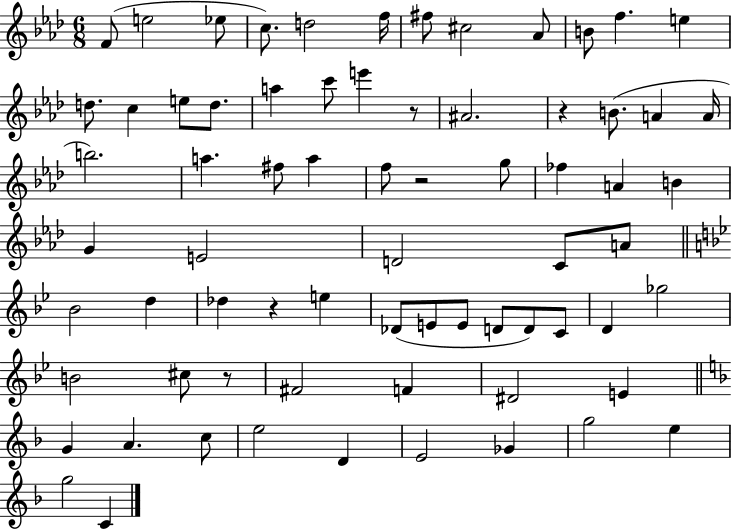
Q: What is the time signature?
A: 6/8